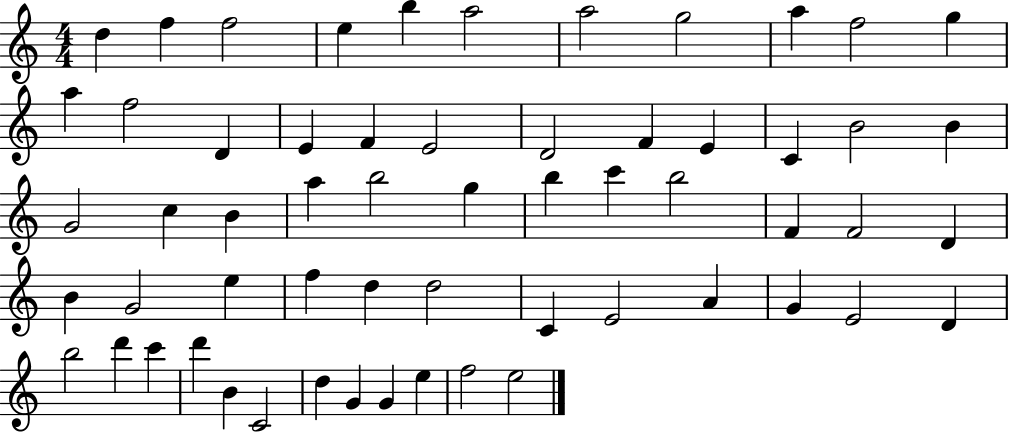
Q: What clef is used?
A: treble